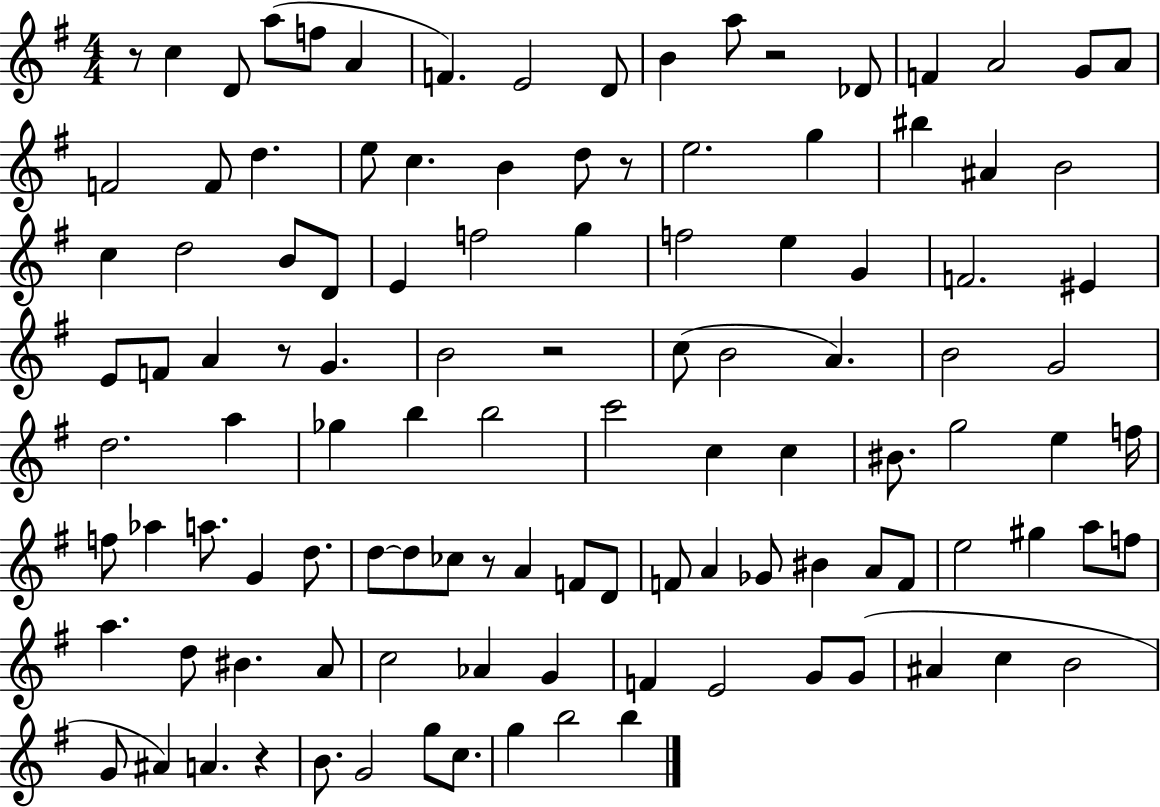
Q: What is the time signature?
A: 4/4